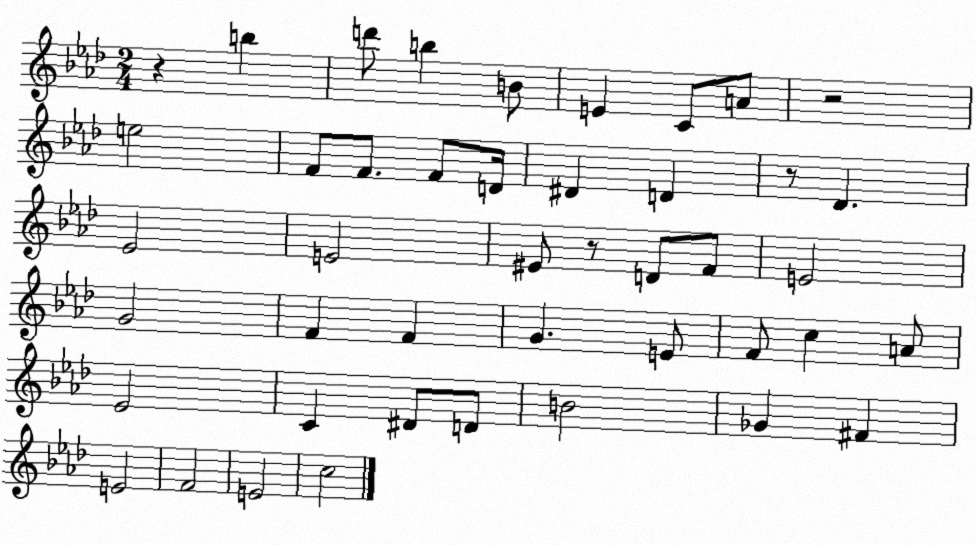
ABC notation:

X:1
T:
M:2/4
L:1/8
K:Ab
z2 =b2 | =d' =b2 =B | =E2 C =A | z4 |
=e4 | F F3/2 F =D/2 | ^D2 =D2 | z D3 |
E4 | =E4 | ^E z =D F | =E4 |
G4 | F2 F2 | G3 =E | F c2 =A |
E4 | C2 ^D =D | =B4 | _G2 ^F2 |
=E4 | F4 | =E4 | c4 |]